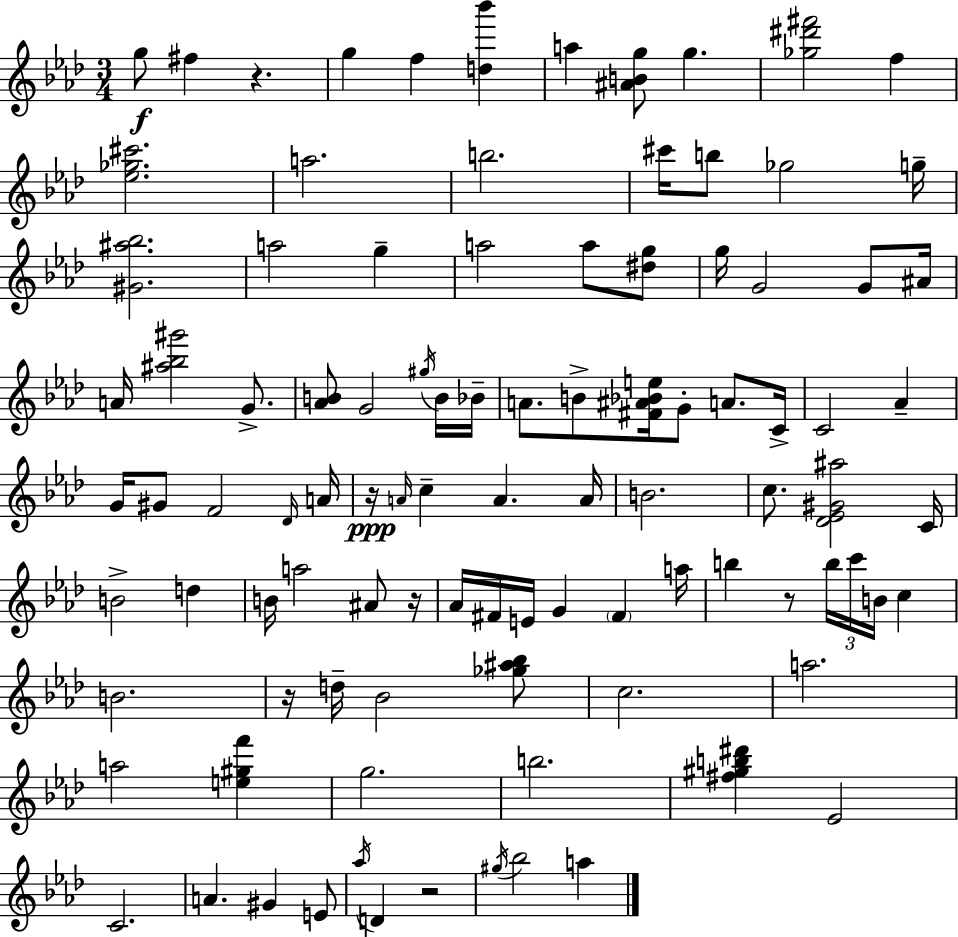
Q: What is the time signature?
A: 3/4